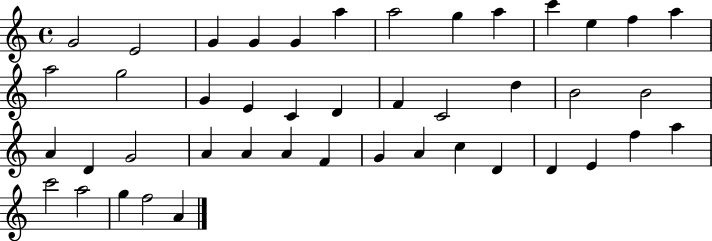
X:1
T:
M:C
L:1/8
K:C
G4 E4 | G2 G2 G2 a2 | a4 g2 a2 | c'2 e2 f2 a2 |
a4 g4 | G2 E2 C2 D2 | F2 C4 d2 | B4 B4 |
A2 D2 G4 | A2 A2 A2 F2 | G2 A2 c2 D2 | D2 E2 f2 a2 |
c'4 a4 | g2 f4 A2 |]